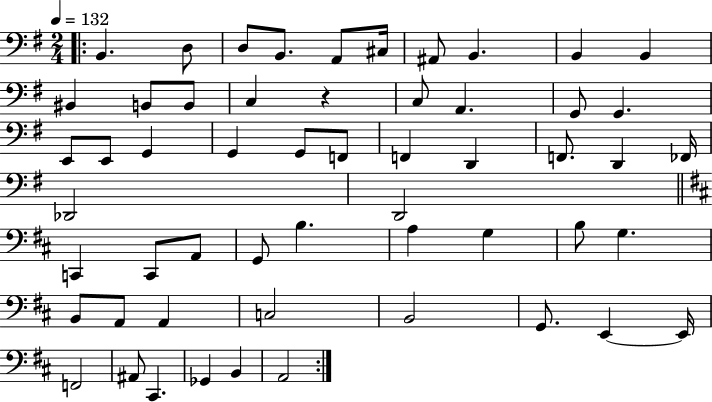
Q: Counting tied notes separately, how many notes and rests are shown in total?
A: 55